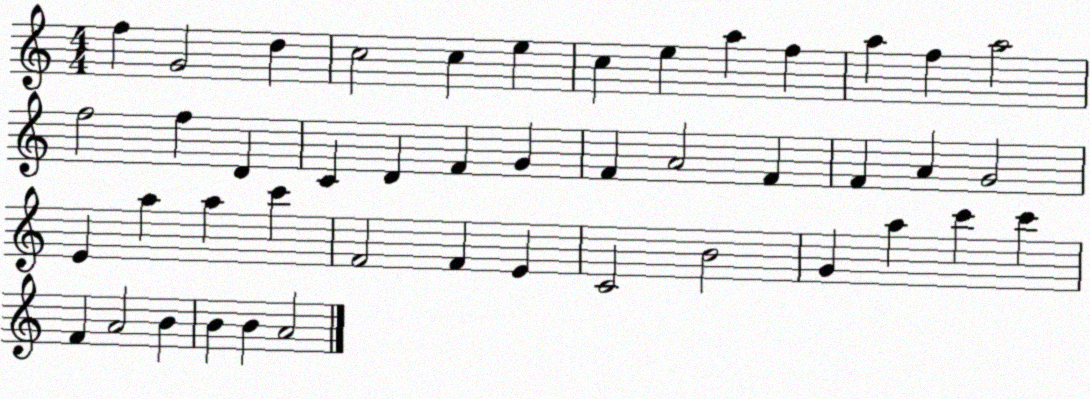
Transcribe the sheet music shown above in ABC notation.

X:1
T:
M:4/4
L:1/8
K:C
f2 G4 d2 | c4 c2 e2 | c2 e2 a2 f2 | a2 f2 a4 |
f4 f2 D2 | C2 D2 F2 G2 | F2 A4 F2 | F2 A2 G4 |
E2 a2 a2 c'2 | F4 F2 E2 | C4 B4 | G2 a2 c'2 c'2 |
F2 A4 B2 | B2 B2 A4 |]